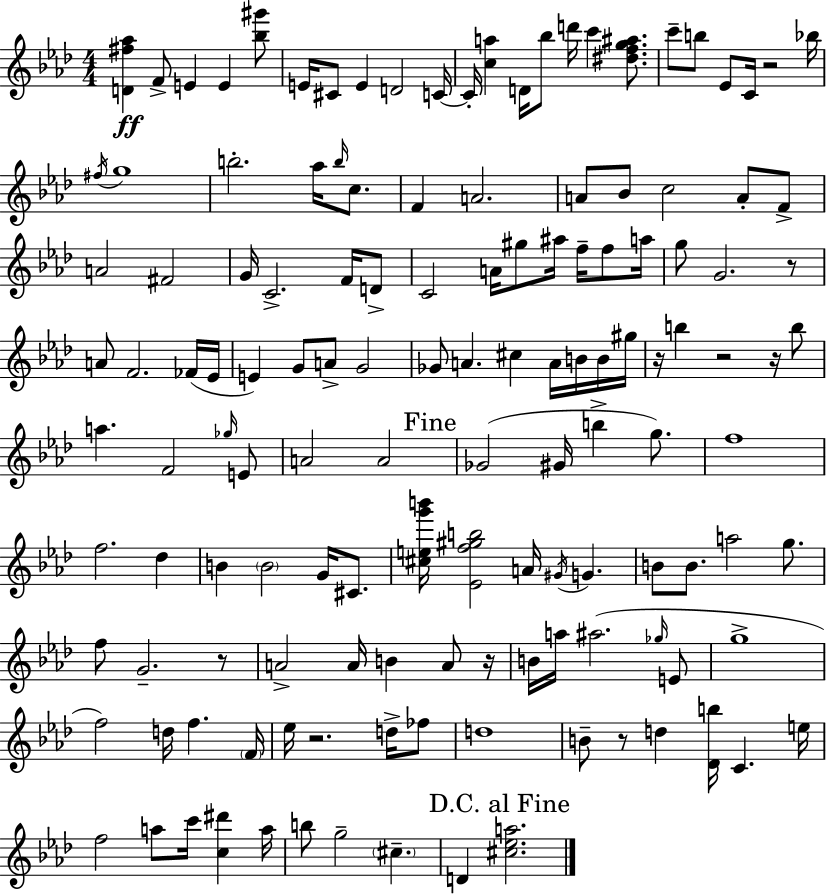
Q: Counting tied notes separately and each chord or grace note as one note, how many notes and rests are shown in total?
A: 137